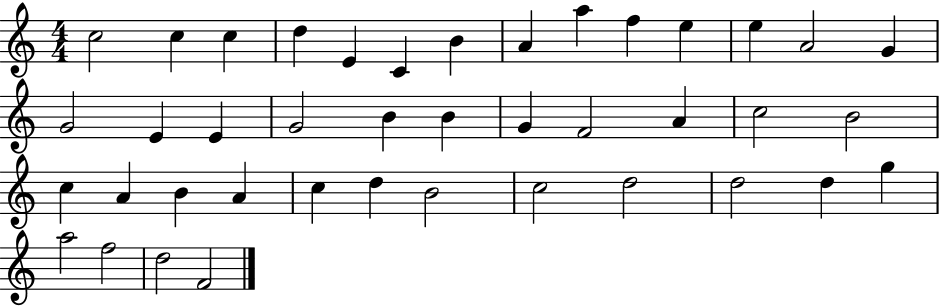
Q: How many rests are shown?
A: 0